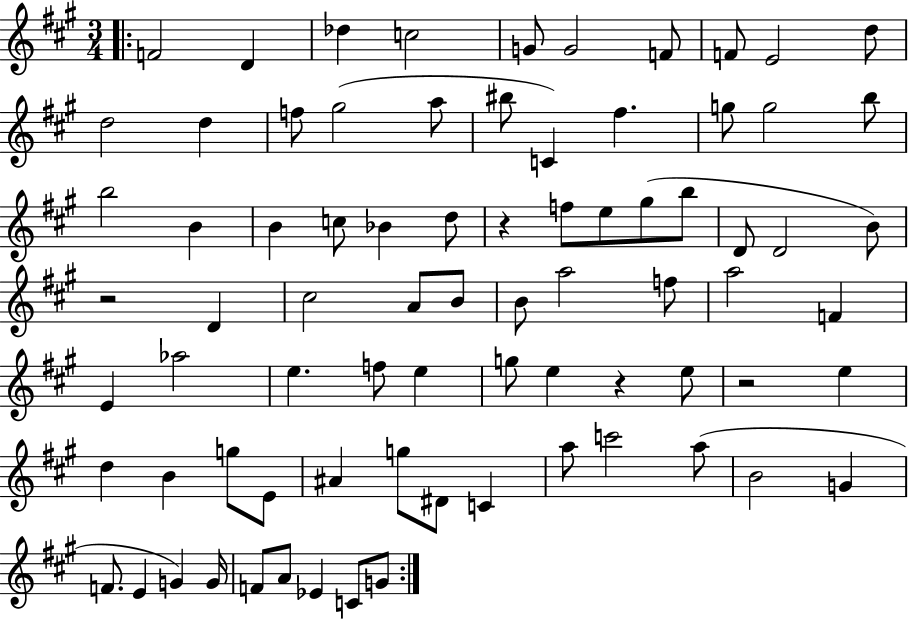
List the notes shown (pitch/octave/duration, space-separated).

F4/h D4/q Db5/q C5/h G4/e G4/h F4/e F4/e E4/h D5/e D5/h D5/q F5/e G#5/h A5/e B#5/e C4/q F#5/q. G5/e G5/h B5/e B5/h B4/q B4/q C5/e Bb4/q D5/e R/q F5/e E5/e G#5/e B5/e D4/e D4/h B4/e R/h D4/q C#5/h A4/e B4/e B4/e A5/h F5/e A5/h F4/q E4/q Ab5/h E5/q. F5/e E5/q G5/e E5/q R/q E5/e R/h E5/q D5/q B4/q G5/e E4/e A#4/q G5/e D#4/e C4/q A5/e C6/h A5/e B4/h G4/q F4/e. E4/q G4/q G4/s F4/e A4/e Eb4/q C4/e G4/e